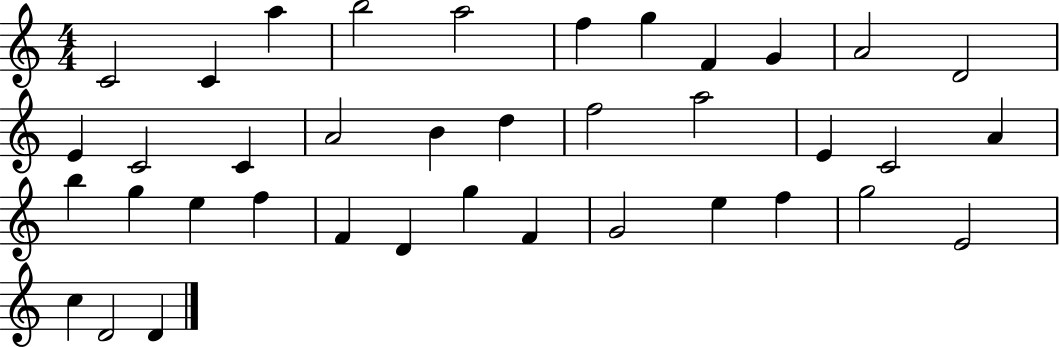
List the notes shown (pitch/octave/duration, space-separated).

C4/h C4/q A5/q B5/h A5/h F5/q G5/q F4/q G4/q A4/h D4/h E4/q C4/h C4/q A4/h B4/q D5/q F5/h A5/h E4/q C4/h A4/q B5/q G5/q E5/q F5/q F4/q D4/q G5/q F4/q G4/h E5/q F5/q G5/h E4/h C5/q D4/h D4/q